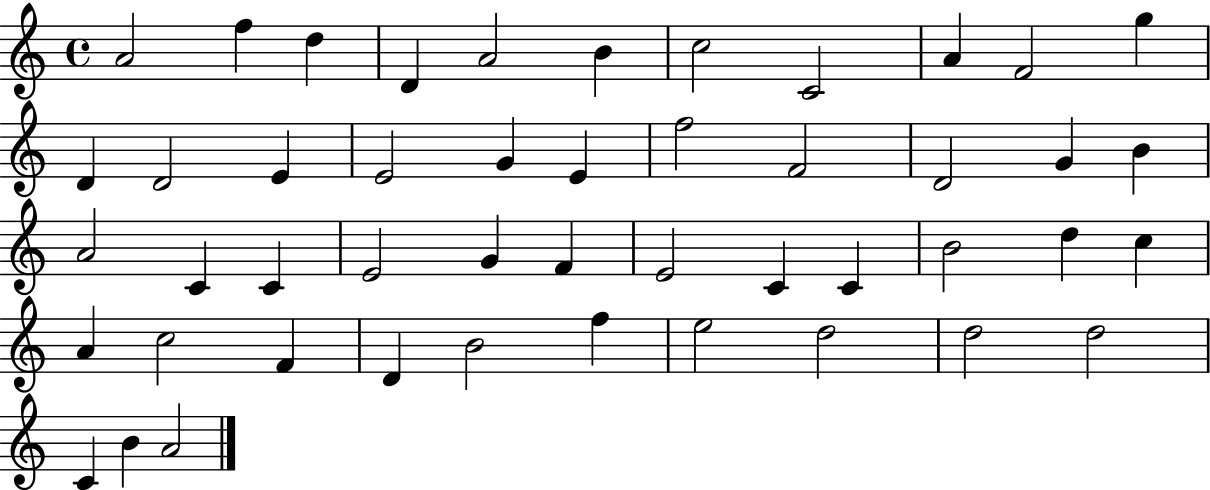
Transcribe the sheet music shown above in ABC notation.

X:1
T:
M:C
L:1/8
K:C
A4 f2 d2 | D2 A4 B2 | c4 C4 | A2 F4 g2 |
D2 D4 E2 | E4 G2 E2 | f4 F4 | D4 G2 B2 |
A4 C2 C2 | E4 G2 F2 | E4 C2 C2 | B4 d2 c2 |
A2 c4 F2 | D2 B4 f2 | e4 d4 | d4 d4 |
C2 B2 A4 |]